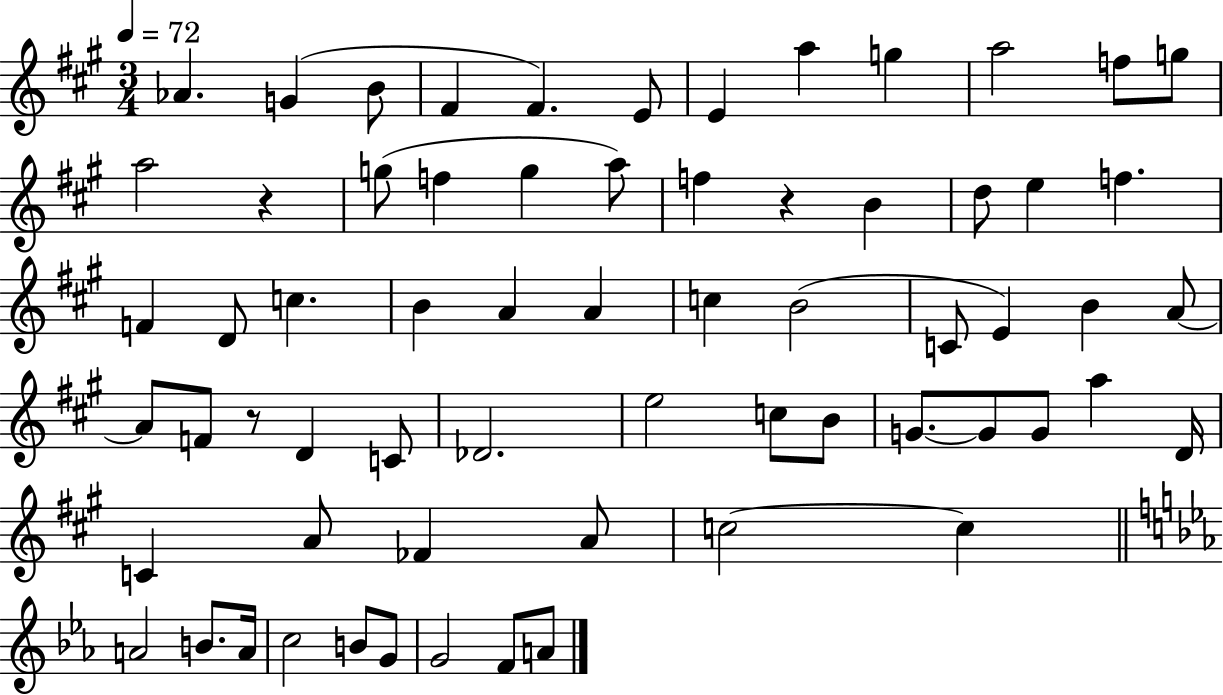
X:1
T:
M:3/4
L:1/8
Q:1/4=72
K:A
_A3 (=G2 B | F2 F3) E | E2 a2 =g2 | a4 =f =g |
a4 z2 | (=g =f2 =g2 a) | =f2 z2 B2 | d e2 =f3 |
=F2 D =c3 | B2 A2 A2 | =c2 (B4 | =C E2) B2 A- |
A =F z D2 =C | _D6 | e4 =c B | =G3/2- =G =G a2 D/2 |
=C2 A _F2 A | =c4- =c2 ||
K:Eb
=A4 =B3/2 =A/2 | c4 =B G | G4 F =A |]